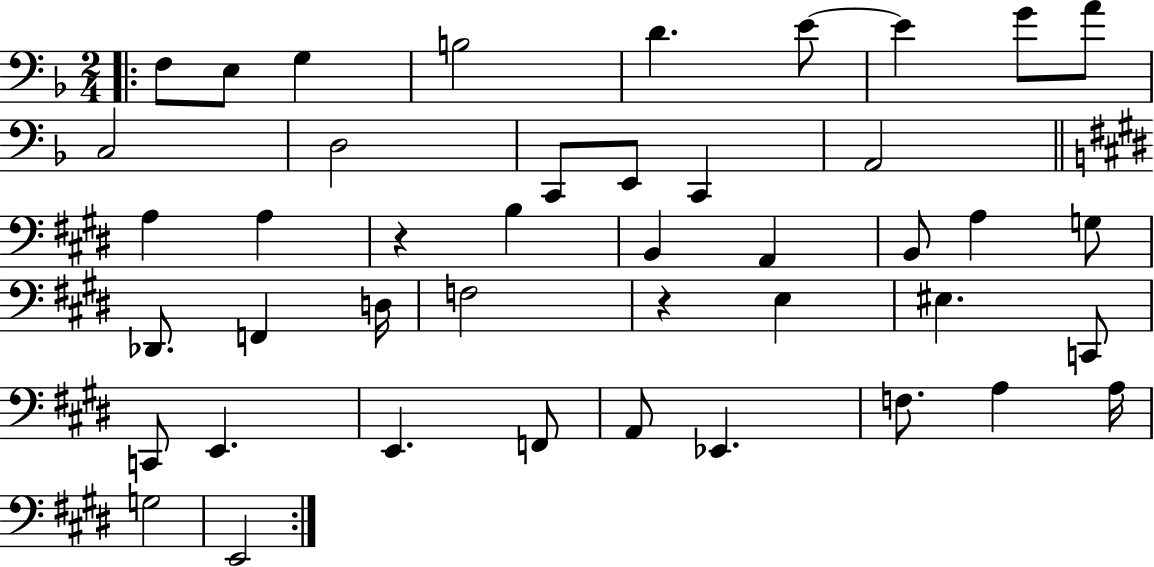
{
  \clef bass
  \numericTimeSignature
  \time 2/4
  \key f \major
  \repeat volta 2 { \bar ".|:" f8 e8 g4 | b2 | d'4. e'8~ | e'4 g'8 a'8 | \break c2 | d2 | c,8 e,8 c,4 | a,2 | \break \bar "||" \break \key e \major a4 a4 | r4 b4 | b,4 a,4 | b,8 a4 g8 | \break des,8. f,4 d16 | f2 | r4 e4 | eis4. c,8 | \break c,8 e,4. | e,4. f,8 | a,8 ees,4. | f8. a4 a16 | \break g2 | e,2 | }
}